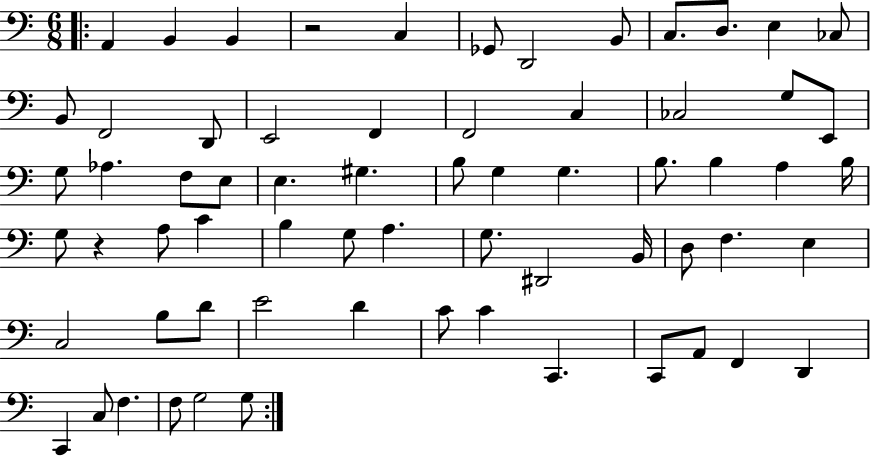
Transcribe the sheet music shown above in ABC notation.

X:1
T:
M:6/8
L:1/8
K:C clef=bass
|: A,,2 B,,2 B,,2 | z4 C,2 | _G,, D,,4 B,, | C,3/2 D,3/2 E,2 _C, |
B,, F,,4 D,, | E,,4 F,,2 | F,,4 C,2 | _C,4 G, E,, |
G, _A,3 F, E, | E,3 ^G,3 | B, G,2 G,3 | B,3/2 B,2 A,2 B,/2 |
G, z2 A, C2 | B,2 G, A,3 | G,3/2 ^D,,4 B,,/2 | D, F,3 E,2 |
C,4 B, D | E4 D2 | C C2 C,,3 | C,, A,, F,,2 D,,2 |
C,,2 C, F,3 | F, G,4 G, :|